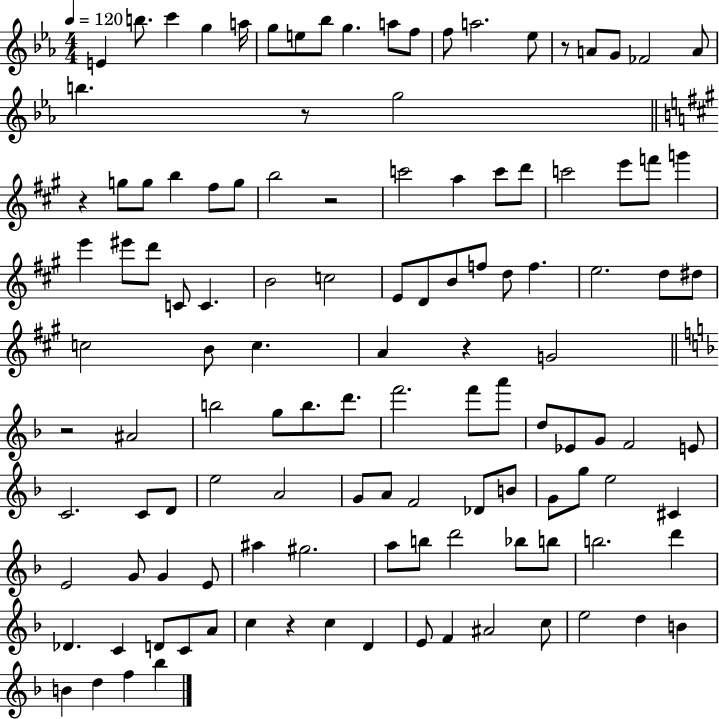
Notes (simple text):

E4/q B5/e. C6/q G5/q A5/s G5/e E5/e Bb5/e G5/q. A5/e F5/e F5/e A5/h. Eb5/e R/e A4/e G4/e Fb4/h A4/e B5/q. R/e G5/h R/q G5/e G5/e B5/q F#5/e G5/e B5/h R/h C6/h A5/q C6/e D6/e C6/h E6/e F6/e G6/q E6/q E#6/e D6/e C4/e C4/q. B4/h C5/h E4/e D4/e B4/e F5/e D5/e F5/q. E5/h. D5/e D#5/e C5/h B4/e C5/q. A4/q R/q G4/h R/h A#4/h B5/h G5/e B5/e. D6/e. F6/h. F6/e A6/e D5/e Eb4/e G4/e F4/h E4/e C4/h. C4/e D4/e E5/h A4/h G4/e A4/e F4/h Db4/e B4/e G4/e G5/e E5/h C#4/q E4/h G4/e G4/q E4/e A#5/q G#5/h. A5/e B5/e D6/h Bb5/e B5/e B5/h. D6/q Db4/q. C4/q D4/e C4/e A4/e C5/q R/q C5/q D4/q E4/e F4/q A#4/h C5/e E5/h D5/q B4/q B4/q D5/q F5/q Bb5/q